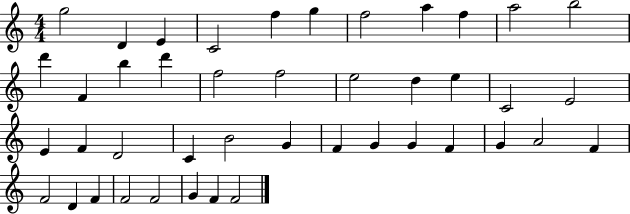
{
  \clef treble
  \numericTimeSignature
  \time 4/4
  \key c \major
  g''2 d'4 e'4 | c'2 f''4 g''4 | f''2 a''4 f''4 | a''2 b''2 | \break d'''4 f'4 b''4 d'''4 | f''2 f''2 | e''2 d''4 e''4 | c'2 e'2 | \break e'4 f'4 d'2 | c'4 b'2 g'4 | f'4 g'4 g'4 f'4 | g'4 a'2 f'4 | \break f'2 d'4 f'4 | f'2 f'2 | g'4 f'4 f'2 | \bar "|."
}